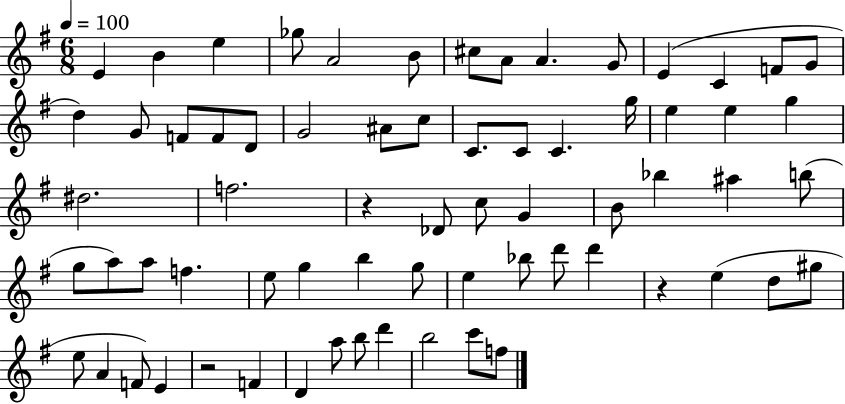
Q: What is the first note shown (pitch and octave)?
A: E4